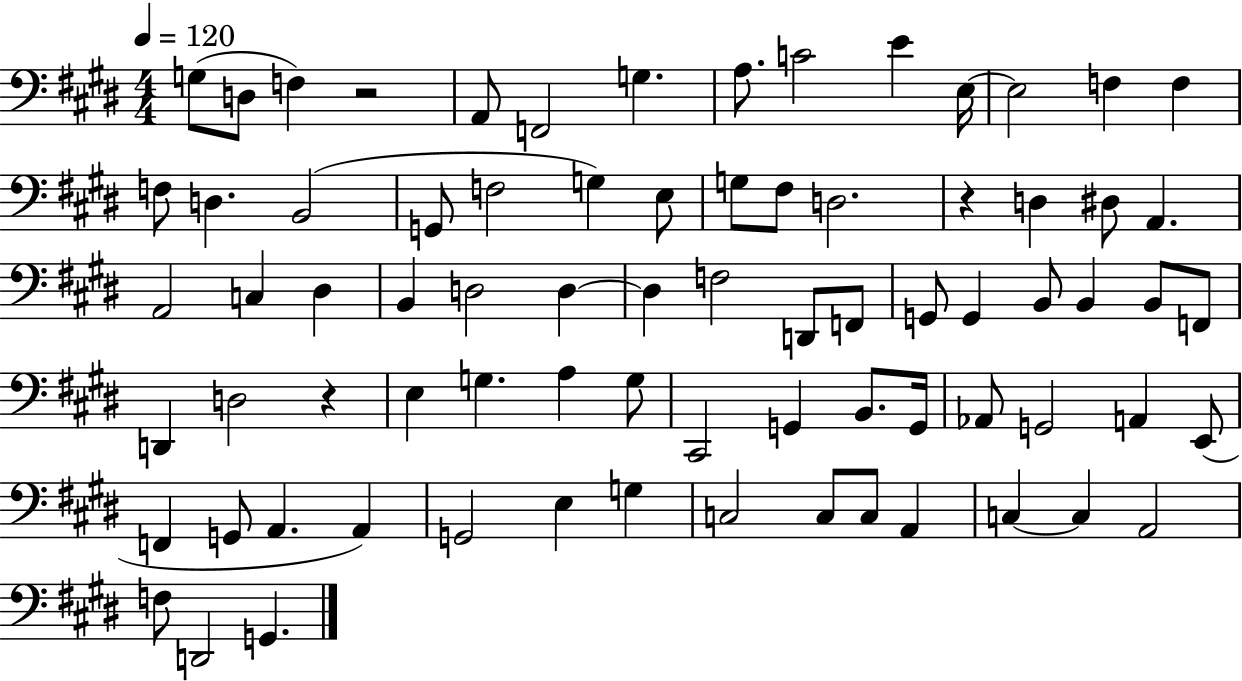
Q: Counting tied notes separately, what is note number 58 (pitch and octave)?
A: G2